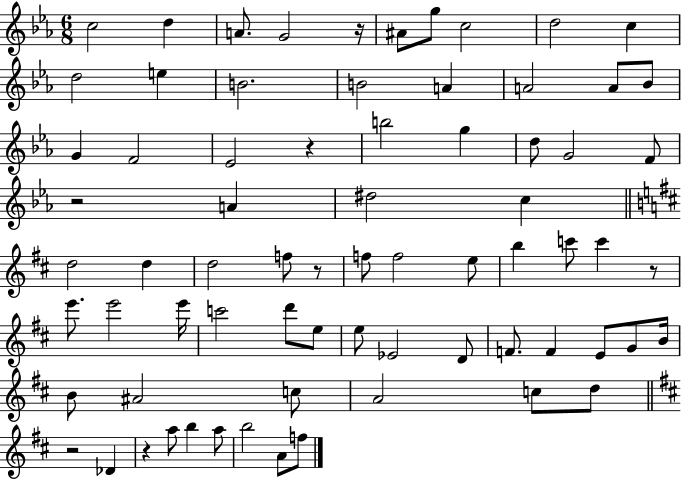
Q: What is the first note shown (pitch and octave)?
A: C5